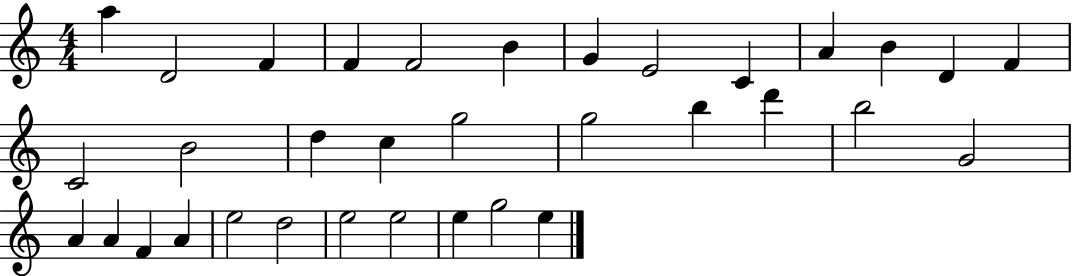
{
  \clef treble
  \numericTimeSignature
  \time 4/4
  \key c \major
  a''4 d'2 f'4 | f'4 f'2 b'4 | g'4 e'2 c'4 | a'4 b'4 d'4 f'4 | \break c'2 b'2 | d''4 c''4 g''2 | g''2 b''4 d'''4 | b''2 g'2 | \break a'4 a'4 f'4 a'4 | e''2 d''2 | e''2 e''2 | e''4 g''2 e''4 | \break \bar "|."
}